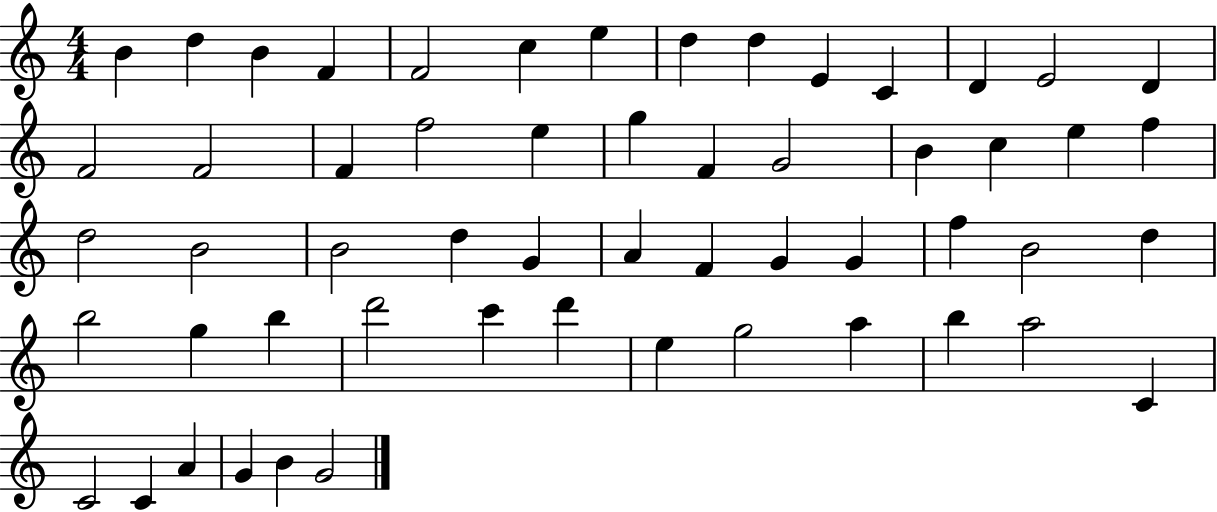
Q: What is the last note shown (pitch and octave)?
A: G4